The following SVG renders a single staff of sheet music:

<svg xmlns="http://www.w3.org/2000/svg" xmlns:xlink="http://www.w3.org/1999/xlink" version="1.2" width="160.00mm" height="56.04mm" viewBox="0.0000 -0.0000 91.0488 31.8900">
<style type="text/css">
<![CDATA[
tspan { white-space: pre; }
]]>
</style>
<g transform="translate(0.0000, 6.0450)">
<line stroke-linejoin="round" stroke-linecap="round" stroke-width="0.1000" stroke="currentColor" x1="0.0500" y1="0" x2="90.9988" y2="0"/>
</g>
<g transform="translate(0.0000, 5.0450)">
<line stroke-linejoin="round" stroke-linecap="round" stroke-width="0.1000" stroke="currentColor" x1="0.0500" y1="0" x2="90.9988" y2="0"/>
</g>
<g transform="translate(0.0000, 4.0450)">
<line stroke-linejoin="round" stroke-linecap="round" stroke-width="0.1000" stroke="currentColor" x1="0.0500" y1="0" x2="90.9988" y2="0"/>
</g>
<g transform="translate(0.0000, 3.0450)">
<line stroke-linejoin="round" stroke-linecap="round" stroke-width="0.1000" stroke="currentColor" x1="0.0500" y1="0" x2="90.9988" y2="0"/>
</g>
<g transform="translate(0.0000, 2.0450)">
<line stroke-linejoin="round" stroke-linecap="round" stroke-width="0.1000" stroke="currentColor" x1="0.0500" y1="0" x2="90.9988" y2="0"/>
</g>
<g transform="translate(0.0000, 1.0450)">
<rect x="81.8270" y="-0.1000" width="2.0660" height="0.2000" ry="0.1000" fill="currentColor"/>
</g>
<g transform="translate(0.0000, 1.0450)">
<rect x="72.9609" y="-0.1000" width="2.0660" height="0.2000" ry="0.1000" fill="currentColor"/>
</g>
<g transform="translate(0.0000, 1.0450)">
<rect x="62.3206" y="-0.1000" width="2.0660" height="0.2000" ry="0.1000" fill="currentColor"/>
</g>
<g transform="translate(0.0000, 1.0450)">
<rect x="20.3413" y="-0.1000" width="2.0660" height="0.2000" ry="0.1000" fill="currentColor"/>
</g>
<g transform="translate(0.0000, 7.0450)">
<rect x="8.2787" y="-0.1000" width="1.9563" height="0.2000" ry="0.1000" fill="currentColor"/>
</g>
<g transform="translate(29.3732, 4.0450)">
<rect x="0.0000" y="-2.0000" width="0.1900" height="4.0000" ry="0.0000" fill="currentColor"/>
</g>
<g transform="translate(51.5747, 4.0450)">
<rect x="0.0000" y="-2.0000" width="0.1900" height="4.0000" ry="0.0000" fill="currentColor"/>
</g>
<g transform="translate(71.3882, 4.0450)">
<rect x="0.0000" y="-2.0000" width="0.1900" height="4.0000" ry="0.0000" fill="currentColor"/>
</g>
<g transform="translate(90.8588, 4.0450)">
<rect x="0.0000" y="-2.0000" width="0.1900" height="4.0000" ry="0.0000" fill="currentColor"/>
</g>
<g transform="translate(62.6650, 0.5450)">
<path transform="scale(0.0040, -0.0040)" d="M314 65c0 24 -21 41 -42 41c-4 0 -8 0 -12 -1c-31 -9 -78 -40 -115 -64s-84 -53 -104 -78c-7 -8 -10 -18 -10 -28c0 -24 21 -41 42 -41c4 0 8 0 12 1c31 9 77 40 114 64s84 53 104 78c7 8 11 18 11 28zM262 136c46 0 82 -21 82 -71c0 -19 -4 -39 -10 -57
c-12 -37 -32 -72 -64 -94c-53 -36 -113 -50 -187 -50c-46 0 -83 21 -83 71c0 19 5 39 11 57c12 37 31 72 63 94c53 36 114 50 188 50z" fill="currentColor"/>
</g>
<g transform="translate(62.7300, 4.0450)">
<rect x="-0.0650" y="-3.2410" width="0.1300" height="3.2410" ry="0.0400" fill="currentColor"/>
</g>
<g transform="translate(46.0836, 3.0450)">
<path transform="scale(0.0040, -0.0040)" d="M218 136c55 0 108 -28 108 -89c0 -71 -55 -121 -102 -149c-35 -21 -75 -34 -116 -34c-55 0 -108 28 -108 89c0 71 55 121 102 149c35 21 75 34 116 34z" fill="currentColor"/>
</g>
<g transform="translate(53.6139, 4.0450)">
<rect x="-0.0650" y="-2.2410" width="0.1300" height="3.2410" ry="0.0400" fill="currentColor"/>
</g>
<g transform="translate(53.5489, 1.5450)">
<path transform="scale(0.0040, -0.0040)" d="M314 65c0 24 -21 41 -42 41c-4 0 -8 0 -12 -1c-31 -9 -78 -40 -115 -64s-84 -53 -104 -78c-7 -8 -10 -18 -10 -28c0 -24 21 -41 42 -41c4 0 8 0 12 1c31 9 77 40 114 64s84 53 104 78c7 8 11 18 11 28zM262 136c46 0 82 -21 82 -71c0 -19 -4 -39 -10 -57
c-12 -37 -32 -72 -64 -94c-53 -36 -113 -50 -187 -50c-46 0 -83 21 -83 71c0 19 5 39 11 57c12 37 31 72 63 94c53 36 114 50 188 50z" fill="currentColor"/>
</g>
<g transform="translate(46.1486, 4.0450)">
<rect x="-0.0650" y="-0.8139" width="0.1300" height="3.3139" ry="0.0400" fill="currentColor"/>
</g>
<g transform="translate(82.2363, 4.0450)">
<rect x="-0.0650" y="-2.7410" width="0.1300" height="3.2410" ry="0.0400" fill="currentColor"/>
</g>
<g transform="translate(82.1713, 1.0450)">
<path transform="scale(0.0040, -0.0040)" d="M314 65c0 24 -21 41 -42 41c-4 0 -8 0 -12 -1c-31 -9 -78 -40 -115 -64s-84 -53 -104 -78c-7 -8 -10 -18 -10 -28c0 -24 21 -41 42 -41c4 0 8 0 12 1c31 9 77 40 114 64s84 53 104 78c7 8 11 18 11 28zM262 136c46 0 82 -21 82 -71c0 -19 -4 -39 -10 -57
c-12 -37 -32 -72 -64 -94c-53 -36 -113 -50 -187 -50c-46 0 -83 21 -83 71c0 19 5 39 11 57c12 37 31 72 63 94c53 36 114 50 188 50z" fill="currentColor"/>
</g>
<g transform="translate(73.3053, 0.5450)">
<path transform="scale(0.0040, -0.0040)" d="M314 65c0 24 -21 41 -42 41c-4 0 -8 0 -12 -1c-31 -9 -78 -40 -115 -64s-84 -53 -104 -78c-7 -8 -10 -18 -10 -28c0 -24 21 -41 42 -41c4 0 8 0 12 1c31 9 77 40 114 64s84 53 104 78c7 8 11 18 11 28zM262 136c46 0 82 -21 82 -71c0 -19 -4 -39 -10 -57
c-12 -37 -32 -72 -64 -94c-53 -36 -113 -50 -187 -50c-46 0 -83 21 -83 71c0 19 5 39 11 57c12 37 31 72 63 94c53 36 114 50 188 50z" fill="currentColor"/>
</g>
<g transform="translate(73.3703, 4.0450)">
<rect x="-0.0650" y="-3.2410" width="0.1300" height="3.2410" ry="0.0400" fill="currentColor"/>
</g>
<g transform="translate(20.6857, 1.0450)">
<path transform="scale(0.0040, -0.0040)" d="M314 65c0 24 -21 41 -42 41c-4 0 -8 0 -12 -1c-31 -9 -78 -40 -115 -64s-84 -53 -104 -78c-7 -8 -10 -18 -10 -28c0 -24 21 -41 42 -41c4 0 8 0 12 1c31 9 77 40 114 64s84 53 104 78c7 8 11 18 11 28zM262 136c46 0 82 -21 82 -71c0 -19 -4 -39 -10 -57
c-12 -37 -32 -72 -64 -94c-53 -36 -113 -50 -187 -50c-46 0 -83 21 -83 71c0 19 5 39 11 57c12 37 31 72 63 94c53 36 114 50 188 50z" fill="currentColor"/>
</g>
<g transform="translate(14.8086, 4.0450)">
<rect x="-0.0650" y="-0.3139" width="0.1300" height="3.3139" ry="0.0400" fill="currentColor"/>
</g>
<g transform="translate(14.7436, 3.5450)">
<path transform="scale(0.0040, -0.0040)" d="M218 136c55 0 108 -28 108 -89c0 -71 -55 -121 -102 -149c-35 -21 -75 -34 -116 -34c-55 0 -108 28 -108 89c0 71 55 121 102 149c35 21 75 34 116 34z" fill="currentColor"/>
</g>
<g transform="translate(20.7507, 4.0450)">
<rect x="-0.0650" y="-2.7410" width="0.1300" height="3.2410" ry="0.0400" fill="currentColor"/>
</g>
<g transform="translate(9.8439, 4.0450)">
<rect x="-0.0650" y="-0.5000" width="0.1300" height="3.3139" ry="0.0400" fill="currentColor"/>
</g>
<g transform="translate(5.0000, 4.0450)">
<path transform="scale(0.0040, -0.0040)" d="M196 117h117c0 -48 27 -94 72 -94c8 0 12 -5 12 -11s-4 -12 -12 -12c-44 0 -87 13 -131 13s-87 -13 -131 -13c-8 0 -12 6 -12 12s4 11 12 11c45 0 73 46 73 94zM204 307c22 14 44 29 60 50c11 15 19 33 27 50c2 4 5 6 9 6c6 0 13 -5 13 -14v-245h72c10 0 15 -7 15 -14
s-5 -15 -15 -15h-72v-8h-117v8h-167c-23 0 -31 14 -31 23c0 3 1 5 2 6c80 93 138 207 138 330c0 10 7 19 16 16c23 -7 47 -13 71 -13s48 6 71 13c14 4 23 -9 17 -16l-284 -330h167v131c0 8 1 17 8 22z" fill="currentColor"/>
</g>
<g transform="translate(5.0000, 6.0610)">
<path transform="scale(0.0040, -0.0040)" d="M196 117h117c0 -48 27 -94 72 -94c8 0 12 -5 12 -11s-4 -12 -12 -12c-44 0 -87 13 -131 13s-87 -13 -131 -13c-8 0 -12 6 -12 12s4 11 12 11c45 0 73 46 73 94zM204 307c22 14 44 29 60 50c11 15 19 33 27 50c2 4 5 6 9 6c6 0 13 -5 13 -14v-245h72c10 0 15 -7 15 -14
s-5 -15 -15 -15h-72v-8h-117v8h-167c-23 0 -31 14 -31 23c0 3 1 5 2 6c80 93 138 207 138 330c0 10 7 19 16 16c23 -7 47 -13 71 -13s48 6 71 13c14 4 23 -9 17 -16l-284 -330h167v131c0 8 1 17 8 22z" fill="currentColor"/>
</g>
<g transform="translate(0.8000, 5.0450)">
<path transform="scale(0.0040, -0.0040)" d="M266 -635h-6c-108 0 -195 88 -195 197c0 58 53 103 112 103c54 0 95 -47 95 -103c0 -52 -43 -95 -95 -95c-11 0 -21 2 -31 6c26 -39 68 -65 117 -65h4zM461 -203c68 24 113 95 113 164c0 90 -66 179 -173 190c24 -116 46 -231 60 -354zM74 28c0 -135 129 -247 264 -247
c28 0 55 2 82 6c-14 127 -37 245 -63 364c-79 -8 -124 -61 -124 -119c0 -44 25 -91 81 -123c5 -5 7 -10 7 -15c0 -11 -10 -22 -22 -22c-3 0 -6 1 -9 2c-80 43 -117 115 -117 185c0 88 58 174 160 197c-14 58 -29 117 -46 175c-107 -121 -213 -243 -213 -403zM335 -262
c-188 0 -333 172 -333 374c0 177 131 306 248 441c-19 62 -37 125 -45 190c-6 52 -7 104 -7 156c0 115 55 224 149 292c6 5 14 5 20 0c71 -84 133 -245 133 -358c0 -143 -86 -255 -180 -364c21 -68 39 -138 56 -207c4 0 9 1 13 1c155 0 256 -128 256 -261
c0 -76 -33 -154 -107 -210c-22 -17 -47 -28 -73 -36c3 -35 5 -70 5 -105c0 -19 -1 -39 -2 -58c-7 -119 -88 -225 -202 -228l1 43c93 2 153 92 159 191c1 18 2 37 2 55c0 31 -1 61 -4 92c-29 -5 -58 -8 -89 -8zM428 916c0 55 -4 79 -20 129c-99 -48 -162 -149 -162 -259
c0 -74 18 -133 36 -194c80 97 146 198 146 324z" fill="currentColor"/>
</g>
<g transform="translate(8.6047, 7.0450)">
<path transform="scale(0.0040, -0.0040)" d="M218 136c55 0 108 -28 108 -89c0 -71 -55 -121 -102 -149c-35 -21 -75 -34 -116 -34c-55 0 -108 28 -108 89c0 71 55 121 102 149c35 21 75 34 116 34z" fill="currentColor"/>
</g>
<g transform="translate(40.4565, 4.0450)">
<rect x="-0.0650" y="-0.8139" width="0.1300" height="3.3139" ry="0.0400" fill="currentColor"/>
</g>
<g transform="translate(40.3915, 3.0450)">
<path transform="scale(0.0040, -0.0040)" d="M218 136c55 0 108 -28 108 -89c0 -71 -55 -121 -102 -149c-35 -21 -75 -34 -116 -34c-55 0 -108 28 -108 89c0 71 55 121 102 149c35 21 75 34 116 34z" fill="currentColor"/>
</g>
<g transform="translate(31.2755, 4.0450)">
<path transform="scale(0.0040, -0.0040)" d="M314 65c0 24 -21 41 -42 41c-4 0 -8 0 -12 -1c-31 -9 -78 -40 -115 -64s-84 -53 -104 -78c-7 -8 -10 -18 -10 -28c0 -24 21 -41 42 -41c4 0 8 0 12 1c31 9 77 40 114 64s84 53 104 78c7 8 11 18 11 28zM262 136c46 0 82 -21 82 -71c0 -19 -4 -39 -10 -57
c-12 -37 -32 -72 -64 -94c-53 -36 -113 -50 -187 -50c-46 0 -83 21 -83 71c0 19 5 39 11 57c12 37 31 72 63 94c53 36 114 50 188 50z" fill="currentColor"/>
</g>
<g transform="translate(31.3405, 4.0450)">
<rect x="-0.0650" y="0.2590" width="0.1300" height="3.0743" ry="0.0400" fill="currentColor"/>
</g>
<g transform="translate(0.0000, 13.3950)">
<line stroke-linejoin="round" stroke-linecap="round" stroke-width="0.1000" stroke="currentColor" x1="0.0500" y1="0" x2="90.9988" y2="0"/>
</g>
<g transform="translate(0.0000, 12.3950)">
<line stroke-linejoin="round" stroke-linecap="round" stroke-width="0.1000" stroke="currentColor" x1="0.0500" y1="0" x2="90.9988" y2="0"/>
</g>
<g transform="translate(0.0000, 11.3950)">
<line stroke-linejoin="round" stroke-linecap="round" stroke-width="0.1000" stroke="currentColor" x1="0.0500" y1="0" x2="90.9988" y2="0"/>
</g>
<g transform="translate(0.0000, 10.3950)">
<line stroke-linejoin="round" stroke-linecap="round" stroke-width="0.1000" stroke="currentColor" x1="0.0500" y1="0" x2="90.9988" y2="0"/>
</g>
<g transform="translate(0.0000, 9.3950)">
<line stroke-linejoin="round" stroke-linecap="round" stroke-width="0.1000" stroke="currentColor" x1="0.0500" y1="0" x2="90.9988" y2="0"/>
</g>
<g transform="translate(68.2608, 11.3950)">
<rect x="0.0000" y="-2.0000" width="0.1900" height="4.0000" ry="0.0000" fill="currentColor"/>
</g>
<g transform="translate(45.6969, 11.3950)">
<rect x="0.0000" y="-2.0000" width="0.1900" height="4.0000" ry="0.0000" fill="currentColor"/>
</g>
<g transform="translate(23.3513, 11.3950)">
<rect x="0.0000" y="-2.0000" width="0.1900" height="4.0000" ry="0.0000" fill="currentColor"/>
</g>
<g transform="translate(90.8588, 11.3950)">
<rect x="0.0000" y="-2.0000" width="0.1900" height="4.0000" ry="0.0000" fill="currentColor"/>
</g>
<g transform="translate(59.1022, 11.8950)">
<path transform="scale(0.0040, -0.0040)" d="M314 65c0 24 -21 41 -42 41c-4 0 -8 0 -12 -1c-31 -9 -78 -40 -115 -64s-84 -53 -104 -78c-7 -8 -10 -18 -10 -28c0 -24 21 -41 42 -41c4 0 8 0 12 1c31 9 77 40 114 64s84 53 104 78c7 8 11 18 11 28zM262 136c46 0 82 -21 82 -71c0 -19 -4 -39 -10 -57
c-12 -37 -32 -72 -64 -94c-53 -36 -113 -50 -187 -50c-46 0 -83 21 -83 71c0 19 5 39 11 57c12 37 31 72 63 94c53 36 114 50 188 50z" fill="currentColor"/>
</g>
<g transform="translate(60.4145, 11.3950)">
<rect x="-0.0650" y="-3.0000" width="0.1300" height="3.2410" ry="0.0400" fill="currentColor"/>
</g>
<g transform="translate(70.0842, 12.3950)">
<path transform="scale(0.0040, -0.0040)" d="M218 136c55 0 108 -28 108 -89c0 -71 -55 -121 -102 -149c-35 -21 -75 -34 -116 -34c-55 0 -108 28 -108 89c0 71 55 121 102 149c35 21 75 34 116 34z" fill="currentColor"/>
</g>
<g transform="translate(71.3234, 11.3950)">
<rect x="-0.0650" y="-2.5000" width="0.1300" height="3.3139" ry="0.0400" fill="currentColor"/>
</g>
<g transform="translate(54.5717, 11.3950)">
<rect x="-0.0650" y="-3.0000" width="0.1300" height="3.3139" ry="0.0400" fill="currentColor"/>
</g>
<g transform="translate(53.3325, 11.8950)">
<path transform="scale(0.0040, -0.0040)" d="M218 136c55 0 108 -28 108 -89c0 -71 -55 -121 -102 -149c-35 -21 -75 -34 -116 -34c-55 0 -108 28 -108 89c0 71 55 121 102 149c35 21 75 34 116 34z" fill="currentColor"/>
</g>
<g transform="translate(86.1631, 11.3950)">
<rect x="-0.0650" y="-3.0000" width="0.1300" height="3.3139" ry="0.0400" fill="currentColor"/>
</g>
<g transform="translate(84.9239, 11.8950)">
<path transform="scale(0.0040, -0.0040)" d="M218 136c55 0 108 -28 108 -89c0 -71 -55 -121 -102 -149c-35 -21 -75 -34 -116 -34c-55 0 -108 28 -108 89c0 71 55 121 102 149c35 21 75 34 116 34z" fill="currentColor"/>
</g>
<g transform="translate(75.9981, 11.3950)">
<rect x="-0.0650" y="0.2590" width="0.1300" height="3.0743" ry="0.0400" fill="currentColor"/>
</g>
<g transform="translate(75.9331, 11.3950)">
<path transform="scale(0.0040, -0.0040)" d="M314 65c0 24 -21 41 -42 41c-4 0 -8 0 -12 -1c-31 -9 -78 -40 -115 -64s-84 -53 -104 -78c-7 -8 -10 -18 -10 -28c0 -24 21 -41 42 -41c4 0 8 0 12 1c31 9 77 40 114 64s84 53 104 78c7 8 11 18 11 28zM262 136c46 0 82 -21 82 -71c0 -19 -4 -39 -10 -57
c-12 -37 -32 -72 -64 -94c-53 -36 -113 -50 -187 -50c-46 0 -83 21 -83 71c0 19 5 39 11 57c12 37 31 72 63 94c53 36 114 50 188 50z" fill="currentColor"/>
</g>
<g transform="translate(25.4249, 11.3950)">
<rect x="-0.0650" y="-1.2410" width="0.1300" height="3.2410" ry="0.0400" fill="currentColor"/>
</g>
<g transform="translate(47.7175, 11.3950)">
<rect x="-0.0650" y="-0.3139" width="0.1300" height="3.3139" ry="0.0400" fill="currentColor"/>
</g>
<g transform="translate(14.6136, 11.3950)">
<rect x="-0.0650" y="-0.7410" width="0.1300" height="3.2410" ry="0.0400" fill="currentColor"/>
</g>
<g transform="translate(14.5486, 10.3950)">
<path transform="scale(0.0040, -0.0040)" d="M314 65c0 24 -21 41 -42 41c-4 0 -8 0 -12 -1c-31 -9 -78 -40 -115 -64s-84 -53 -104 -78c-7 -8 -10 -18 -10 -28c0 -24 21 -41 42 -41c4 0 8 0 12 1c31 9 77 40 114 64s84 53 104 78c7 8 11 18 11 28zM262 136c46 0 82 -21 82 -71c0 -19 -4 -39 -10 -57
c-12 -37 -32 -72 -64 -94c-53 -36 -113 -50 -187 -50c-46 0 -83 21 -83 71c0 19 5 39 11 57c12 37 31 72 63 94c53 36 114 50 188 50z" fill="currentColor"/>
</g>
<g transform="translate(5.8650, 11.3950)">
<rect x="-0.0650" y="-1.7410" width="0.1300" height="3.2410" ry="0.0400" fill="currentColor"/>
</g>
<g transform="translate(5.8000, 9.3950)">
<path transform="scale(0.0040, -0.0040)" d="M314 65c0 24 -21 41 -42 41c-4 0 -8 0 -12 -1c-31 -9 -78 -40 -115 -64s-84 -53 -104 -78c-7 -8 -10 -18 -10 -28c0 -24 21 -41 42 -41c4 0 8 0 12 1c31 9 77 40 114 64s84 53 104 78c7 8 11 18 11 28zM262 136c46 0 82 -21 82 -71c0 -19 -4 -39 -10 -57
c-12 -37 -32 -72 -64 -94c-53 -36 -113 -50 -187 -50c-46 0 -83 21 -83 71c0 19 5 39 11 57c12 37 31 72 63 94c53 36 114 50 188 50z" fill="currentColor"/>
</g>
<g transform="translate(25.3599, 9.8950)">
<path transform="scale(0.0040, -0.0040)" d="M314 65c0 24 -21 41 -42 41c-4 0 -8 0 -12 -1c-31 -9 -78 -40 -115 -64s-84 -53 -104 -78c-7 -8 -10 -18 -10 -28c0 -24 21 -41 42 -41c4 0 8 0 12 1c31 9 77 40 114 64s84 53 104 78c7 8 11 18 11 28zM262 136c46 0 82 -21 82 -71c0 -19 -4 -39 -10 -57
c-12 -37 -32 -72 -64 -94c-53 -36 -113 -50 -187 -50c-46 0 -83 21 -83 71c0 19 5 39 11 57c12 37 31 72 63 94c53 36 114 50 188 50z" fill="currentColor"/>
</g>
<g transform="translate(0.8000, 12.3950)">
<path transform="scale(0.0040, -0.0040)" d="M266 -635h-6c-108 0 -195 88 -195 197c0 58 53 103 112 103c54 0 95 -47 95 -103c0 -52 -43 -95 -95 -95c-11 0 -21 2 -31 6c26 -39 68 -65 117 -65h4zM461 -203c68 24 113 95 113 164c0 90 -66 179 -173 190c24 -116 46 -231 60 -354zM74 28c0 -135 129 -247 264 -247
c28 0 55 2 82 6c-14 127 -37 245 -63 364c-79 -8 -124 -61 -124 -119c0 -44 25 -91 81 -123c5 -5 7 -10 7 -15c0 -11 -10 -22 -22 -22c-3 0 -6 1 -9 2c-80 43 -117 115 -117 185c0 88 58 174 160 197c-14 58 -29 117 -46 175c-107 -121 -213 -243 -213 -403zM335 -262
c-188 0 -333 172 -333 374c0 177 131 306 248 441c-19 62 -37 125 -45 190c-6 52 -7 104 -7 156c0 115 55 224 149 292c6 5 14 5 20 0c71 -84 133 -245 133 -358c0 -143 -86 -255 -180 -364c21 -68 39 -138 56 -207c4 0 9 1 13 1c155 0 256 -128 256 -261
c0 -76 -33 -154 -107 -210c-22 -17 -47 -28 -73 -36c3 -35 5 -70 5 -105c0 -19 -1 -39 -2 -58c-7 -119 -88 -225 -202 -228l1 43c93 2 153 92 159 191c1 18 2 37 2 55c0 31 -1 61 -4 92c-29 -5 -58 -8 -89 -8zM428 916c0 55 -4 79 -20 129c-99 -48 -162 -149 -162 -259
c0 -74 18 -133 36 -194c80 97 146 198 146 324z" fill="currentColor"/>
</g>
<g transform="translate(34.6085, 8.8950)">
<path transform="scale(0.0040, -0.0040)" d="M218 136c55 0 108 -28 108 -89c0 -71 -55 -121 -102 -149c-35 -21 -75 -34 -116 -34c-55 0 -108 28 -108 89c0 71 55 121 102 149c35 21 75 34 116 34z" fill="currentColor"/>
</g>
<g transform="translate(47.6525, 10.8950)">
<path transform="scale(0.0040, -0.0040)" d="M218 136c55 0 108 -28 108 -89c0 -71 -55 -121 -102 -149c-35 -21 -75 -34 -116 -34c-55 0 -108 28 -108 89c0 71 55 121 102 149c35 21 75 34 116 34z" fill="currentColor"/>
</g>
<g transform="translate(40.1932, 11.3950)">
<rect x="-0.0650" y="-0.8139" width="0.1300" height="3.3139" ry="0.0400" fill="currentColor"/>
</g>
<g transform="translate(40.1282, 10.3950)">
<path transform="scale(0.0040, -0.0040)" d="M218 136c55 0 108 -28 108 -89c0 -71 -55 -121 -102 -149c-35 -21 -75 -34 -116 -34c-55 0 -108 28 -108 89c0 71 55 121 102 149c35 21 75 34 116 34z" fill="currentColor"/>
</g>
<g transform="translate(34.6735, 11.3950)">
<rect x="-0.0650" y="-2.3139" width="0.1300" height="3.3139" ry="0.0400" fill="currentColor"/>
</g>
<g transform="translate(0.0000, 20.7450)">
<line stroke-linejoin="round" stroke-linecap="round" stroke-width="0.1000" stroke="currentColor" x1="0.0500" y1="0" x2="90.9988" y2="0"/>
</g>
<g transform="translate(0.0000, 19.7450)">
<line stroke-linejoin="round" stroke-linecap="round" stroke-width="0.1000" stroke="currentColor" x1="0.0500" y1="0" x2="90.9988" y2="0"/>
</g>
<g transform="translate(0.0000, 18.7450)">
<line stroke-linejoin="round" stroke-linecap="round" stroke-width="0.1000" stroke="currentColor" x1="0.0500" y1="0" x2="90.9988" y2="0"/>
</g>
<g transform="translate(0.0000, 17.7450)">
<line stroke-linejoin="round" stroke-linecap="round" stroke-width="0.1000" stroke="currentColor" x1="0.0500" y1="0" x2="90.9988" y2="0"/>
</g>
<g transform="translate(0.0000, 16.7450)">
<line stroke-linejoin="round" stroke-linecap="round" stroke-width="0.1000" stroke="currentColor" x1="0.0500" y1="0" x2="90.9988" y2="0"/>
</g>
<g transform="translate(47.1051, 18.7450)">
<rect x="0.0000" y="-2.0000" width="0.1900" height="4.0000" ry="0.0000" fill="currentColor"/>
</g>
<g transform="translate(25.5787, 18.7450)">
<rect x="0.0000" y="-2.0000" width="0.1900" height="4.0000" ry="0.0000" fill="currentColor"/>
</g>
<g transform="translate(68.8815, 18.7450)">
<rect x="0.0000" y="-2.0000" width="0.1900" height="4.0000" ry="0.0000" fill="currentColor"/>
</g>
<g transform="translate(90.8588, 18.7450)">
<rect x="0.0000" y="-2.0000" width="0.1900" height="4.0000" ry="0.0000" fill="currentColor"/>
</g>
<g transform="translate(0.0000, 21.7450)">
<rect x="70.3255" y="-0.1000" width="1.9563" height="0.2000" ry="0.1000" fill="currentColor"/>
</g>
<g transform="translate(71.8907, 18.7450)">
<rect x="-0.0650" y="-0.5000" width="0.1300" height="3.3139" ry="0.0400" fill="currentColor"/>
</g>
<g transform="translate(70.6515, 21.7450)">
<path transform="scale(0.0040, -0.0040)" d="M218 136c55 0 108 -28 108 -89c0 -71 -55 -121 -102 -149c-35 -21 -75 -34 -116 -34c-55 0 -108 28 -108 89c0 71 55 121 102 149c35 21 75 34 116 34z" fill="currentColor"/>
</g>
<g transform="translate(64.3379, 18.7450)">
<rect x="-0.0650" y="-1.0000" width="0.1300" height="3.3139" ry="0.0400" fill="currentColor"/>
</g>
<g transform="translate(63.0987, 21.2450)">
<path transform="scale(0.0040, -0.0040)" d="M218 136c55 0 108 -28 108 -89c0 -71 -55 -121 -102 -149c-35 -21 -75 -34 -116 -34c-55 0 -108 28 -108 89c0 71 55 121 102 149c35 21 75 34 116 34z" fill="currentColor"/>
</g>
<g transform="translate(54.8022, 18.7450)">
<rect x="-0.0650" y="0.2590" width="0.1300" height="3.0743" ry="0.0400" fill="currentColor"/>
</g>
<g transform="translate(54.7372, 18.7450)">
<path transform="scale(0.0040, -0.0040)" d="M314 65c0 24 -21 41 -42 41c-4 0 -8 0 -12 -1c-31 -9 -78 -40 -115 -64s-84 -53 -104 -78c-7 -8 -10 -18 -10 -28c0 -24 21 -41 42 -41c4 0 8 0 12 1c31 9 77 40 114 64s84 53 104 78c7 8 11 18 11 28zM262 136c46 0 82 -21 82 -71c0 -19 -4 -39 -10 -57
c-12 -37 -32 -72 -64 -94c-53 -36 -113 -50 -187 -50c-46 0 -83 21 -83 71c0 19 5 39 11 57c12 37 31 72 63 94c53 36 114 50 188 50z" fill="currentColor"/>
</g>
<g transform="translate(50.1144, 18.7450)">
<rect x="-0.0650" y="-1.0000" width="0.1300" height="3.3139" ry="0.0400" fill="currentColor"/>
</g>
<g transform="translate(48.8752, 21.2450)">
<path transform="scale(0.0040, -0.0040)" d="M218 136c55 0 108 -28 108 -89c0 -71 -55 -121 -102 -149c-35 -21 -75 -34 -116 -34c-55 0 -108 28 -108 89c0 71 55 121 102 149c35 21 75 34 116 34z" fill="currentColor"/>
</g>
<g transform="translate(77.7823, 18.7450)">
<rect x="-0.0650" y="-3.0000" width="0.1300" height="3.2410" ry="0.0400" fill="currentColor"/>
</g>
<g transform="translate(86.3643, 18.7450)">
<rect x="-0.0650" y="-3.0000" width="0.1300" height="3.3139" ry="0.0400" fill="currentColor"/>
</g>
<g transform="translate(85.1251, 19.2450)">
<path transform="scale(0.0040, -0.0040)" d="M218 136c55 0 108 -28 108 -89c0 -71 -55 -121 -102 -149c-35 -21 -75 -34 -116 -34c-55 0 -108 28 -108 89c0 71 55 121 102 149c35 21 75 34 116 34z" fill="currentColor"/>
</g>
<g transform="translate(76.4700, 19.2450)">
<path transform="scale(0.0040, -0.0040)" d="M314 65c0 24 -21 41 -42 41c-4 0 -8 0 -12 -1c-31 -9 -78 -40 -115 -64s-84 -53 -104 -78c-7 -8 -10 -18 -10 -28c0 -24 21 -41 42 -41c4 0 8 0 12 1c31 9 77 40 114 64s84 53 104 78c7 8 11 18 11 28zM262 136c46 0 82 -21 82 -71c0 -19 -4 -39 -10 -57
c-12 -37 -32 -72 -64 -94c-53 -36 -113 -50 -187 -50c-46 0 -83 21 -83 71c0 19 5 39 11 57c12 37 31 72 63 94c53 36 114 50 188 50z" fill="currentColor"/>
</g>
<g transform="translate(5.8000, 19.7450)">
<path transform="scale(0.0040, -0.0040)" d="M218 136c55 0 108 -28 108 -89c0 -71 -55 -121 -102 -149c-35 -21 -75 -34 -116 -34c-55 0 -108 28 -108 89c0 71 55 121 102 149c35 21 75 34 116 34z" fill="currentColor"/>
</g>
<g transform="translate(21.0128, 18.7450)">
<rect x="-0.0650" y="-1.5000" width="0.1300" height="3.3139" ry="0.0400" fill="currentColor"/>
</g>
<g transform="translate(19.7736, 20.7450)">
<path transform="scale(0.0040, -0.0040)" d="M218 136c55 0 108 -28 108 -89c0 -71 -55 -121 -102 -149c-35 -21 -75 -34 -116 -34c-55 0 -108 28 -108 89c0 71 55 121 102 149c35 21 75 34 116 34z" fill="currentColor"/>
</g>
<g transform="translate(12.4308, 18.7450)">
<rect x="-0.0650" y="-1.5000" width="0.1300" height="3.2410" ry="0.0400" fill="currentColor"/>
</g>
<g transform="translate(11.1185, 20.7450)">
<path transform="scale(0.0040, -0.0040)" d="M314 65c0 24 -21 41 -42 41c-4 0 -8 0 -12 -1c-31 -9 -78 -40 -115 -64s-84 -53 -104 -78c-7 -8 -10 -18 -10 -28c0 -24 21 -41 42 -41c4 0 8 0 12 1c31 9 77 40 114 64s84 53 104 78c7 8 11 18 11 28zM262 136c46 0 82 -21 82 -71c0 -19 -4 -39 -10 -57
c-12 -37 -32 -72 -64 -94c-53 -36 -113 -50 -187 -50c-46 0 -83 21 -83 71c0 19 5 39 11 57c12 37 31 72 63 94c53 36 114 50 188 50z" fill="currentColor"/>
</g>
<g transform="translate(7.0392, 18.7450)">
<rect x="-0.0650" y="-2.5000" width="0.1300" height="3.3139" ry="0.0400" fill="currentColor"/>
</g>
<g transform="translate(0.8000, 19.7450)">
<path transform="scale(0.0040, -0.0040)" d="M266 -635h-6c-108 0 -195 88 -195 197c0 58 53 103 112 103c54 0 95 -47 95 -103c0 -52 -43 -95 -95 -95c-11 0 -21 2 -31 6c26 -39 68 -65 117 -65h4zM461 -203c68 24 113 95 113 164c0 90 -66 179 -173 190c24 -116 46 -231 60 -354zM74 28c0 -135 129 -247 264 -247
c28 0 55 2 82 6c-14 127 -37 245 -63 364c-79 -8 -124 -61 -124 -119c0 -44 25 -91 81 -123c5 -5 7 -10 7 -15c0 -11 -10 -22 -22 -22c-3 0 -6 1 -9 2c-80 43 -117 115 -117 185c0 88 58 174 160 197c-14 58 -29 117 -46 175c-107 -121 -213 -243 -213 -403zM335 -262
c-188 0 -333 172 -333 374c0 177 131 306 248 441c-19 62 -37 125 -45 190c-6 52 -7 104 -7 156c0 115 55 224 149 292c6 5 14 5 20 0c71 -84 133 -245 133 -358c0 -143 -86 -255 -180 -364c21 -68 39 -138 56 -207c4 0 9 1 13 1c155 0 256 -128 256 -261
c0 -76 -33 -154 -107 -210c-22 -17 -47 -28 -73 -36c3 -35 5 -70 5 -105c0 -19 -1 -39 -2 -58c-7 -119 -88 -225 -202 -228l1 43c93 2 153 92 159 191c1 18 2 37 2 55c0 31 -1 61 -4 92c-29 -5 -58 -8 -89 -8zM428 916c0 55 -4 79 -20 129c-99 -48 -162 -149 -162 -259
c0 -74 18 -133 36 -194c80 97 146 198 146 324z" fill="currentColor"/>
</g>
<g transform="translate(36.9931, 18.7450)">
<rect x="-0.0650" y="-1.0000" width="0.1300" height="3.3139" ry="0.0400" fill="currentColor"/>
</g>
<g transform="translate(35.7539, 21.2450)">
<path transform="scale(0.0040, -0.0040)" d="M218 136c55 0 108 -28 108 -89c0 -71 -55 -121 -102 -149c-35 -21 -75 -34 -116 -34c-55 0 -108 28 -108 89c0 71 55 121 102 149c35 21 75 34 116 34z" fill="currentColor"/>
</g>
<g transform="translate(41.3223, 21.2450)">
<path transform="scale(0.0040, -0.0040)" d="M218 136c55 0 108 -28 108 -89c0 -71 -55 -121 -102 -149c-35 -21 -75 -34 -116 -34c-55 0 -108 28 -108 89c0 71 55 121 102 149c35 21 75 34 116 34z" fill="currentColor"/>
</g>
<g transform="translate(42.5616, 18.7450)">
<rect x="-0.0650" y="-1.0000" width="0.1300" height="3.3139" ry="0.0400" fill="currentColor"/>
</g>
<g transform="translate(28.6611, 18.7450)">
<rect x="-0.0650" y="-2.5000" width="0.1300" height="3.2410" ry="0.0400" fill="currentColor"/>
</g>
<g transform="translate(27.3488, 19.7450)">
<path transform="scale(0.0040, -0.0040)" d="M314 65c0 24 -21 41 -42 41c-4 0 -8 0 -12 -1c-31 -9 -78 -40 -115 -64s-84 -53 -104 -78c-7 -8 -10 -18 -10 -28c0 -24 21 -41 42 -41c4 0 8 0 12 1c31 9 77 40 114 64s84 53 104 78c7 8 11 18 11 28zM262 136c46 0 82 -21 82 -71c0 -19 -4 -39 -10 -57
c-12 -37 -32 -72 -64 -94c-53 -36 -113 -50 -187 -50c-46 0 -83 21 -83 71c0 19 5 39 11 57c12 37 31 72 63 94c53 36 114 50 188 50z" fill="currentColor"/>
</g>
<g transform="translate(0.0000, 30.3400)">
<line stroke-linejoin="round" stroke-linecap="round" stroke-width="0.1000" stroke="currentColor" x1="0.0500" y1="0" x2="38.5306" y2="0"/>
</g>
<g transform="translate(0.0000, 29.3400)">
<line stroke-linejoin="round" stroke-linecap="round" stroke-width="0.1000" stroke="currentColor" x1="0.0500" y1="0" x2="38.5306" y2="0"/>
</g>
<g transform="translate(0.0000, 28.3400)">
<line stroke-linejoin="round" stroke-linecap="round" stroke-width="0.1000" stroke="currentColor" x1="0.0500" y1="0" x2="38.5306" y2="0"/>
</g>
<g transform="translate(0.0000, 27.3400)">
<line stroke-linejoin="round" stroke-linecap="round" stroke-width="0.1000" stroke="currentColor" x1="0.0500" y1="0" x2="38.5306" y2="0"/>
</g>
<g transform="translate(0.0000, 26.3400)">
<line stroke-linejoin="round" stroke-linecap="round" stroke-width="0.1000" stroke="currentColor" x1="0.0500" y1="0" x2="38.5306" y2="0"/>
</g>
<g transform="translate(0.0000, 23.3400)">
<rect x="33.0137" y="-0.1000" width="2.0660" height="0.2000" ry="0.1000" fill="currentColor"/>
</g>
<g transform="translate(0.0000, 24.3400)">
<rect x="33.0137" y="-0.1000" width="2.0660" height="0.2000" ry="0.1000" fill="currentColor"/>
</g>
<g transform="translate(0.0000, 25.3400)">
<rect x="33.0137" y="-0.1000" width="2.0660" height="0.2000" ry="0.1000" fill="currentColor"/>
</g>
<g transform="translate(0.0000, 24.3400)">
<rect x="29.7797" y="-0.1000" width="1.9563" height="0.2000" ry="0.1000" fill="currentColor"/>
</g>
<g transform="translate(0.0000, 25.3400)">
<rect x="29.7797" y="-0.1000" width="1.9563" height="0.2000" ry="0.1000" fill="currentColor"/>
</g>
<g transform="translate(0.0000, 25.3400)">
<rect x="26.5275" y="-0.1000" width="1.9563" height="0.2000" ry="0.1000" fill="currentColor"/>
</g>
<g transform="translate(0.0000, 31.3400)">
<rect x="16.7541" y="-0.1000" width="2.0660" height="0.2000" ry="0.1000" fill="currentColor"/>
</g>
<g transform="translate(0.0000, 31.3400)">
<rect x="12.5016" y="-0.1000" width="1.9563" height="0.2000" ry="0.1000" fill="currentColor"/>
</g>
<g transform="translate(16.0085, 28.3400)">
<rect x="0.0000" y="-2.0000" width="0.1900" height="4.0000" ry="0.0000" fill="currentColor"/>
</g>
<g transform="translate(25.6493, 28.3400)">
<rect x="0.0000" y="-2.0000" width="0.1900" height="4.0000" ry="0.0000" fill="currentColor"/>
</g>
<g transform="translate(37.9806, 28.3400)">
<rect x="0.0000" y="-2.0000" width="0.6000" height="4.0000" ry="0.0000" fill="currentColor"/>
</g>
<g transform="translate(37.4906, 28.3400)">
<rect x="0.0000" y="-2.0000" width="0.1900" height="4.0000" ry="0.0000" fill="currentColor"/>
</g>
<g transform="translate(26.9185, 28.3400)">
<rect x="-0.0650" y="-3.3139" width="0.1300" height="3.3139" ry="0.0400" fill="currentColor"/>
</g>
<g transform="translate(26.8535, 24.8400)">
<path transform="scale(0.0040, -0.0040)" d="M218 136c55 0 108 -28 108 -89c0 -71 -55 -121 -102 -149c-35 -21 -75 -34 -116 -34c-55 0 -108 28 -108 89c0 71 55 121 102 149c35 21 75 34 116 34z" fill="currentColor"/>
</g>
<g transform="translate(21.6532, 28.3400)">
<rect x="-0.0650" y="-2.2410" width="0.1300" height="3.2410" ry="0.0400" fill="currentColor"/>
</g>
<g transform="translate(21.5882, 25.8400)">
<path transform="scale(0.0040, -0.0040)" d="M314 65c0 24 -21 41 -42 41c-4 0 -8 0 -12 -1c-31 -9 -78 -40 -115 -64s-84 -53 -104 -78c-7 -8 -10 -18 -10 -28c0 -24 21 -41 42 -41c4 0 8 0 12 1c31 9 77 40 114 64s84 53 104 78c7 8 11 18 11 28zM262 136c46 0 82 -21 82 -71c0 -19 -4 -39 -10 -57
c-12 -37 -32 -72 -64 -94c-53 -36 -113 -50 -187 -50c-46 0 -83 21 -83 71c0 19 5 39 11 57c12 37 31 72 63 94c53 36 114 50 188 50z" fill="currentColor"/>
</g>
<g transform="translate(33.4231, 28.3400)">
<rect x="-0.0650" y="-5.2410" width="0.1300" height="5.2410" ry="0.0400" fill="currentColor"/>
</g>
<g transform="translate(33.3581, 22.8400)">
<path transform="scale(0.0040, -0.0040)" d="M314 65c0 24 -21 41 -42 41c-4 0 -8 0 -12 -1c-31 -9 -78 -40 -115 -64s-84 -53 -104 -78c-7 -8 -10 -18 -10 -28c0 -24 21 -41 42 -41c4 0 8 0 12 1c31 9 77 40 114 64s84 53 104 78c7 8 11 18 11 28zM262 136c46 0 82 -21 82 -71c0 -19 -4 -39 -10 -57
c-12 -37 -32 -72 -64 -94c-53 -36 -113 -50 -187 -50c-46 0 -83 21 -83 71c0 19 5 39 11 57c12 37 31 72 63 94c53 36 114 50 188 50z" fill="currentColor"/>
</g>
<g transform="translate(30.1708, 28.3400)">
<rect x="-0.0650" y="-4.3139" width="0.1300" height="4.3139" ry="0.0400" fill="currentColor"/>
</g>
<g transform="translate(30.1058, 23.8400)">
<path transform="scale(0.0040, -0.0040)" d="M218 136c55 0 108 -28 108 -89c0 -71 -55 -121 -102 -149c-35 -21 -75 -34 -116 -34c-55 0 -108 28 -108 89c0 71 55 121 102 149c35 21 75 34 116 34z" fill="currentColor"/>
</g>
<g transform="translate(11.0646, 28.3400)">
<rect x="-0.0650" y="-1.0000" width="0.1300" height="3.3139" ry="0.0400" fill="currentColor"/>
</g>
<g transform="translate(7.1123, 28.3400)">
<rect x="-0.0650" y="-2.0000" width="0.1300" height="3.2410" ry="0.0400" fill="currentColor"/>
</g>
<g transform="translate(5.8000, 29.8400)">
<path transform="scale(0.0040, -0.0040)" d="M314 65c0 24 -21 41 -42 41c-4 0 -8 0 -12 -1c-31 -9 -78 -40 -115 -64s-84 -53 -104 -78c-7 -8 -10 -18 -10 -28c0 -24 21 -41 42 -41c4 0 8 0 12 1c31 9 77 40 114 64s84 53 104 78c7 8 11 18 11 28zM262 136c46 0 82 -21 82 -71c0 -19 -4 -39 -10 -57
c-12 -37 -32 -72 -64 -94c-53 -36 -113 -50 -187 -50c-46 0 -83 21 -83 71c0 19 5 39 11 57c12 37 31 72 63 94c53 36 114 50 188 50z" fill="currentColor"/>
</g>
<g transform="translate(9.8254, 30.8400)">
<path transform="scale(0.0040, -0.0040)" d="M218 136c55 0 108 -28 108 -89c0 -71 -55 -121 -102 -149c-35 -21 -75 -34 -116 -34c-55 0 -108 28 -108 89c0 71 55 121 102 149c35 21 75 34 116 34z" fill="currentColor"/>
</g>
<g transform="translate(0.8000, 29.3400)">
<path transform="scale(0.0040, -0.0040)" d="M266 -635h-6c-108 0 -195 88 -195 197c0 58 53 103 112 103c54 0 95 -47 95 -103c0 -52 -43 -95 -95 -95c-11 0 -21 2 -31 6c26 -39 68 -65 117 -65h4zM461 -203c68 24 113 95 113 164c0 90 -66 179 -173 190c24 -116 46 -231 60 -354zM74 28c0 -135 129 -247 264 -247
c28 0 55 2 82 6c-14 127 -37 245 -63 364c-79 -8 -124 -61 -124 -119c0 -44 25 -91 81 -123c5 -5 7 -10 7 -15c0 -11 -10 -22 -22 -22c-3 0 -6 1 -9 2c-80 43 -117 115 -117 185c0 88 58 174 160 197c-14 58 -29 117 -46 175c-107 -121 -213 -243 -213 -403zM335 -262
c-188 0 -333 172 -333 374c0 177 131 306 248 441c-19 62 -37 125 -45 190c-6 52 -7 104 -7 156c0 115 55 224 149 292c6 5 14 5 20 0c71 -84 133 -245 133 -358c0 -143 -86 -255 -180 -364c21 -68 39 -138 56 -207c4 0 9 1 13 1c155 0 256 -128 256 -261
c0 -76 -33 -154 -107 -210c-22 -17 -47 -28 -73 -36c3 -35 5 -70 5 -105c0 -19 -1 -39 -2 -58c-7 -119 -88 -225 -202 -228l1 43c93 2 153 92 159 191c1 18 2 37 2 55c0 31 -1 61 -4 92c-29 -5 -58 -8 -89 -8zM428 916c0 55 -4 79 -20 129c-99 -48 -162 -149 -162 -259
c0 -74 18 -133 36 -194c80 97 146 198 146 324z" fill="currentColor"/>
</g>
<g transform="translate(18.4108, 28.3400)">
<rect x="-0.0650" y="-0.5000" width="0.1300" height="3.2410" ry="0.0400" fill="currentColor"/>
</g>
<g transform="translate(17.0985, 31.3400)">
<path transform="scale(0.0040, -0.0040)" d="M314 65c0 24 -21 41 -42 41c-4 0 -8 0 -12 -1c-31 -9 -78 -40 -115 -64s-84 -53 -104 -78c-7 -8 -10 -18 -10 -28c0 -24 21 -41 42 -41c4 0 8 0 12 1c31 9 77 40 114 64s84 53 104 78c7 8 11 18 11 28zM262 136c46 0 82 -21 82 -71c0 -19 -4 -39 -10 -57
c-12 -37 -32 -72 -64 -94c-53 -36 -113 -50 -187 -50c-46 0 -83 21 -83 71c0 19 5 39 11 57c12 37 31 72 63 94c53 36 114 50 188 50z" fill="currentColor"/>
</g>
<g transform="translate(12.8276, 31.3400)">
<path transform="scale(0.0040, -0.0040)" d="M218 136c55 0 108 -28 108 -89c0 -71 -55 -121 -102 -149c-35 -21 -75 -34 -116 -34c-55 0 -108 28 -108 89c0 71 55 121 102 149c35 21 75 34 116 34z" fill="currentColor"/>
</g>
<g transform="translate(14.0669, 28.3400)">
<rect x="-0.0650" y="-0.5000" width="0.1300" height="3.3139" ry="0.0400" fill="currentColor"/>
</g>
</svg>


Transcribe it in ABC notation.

X:1
T:
M:4/4
L:1/8
K:C
C2 c2 a4 | B4 d2 d2 | g4 b4 | b4 a4 |
f4 d4 | e4 g2 d2 | c2 A2 A4 | G2 B4 A2 |
G2 E4 E2 | G4 D2 D2 | D2 B4 D2 | C2 A4 A2 |
F4 D2 C2 | C4 g4 | b2 d'2 f'4 |]